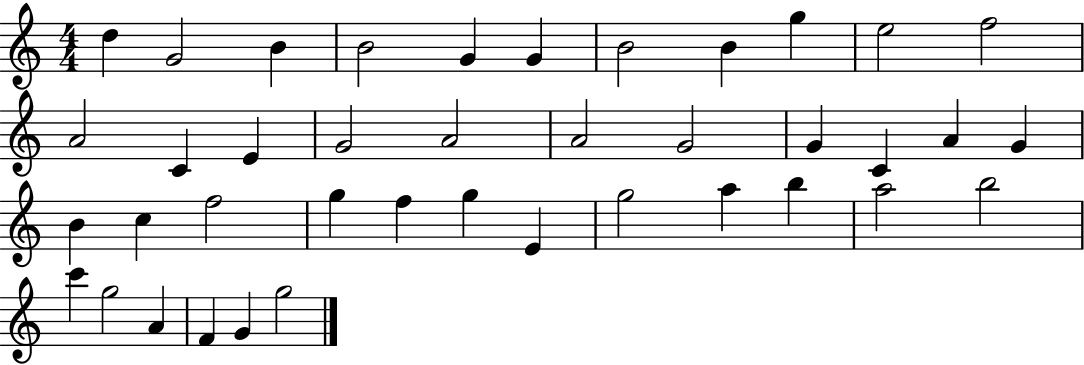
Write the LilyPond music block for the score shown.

{
  \clef treble
  \numericTimeSignature
  \time 4/4
  \key c \major
  d''4 g'2 b'4 | b'2 g'4 g'4 | b'2 b'4 g''4 | e''2 f''2 | \break a'2 c'4 e'4 | g'2 a'2 | a'2 g'2 | g'4 c'4 a'4 g'4 | \break b'4 c''4 f''2 | g''4 f''4 g''4 e'4 | g''2 a''4 b''4 | a''2 b''2 | \break c'''4 g''2 a'4 | f'4 g'4 g''2 | \bar "|."
}